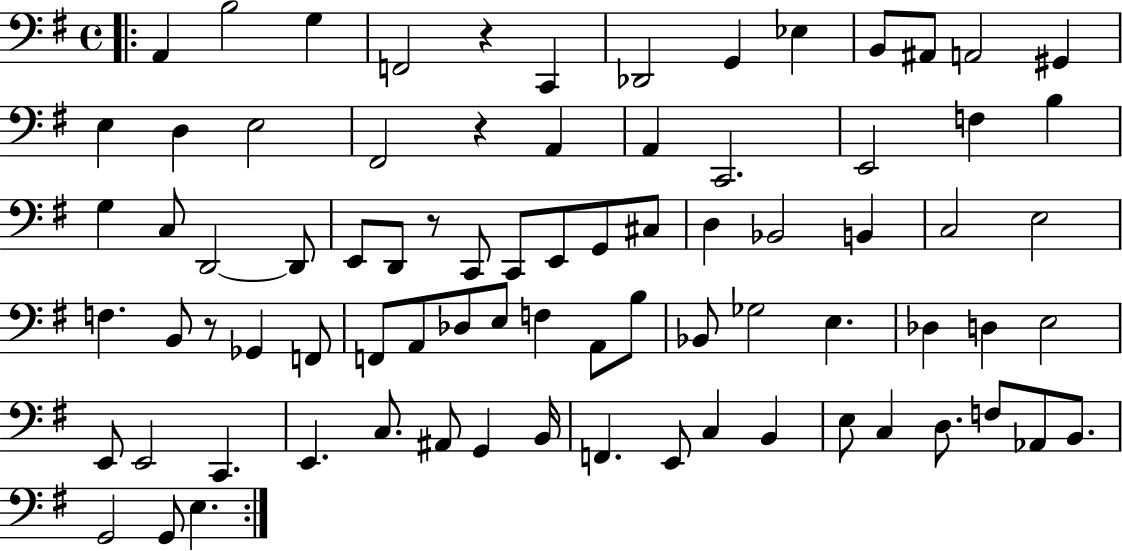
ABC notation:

X:1
T:
M:C
L:1/8
K:G clef=bass
|: A,,2 B,4 G,2 | =F,,4 z2 C,,2 | _D,,4 G,,2 _E,2 | B,, ^A,, =A,,4 ^G,,2 |
E,2 D,2 E,4 | F,,4 z2 A,,2 | A,,2 C,,6 | E,,4 =F,2 B,2 |
G,2 C, D,,4- D,, | E,, D,, z C,, C,, E,, G,, ^C, | D,2 _B,,4 =B,,2 | C,4 E,4 |
=F,3 B,, z _G,,2 =F,, | =F,, A,, _D, E, =F,2 A,, B, | _B,, _G,4 E,3 | _D,2 =D,2 E,4 |
E,, E,,4 C,,3 | E,,3 C,3/2 ^A,, G,,2 B,,/2 | =F,,3 E,, C,2 B,,2 | E, C,2 D,3/2 =F, _A,, B,,3/2 |
G,,4 G,, E,3 :|